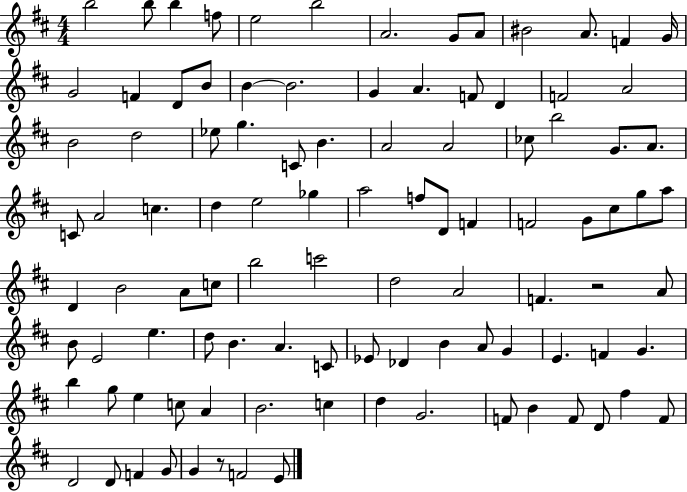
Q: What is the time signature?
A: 4/4